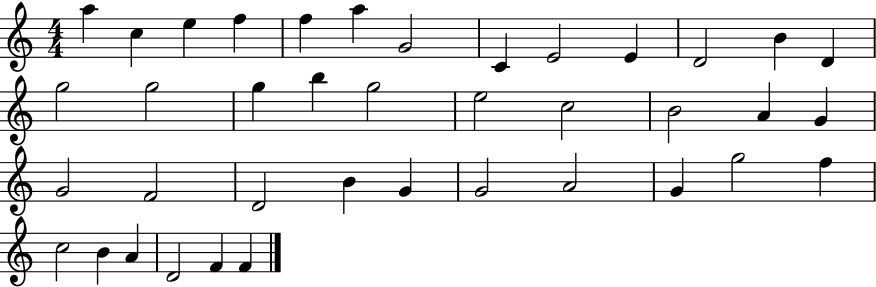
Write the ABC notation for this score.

X:1
T:
M:4/4
L:1/8
K:C
a2 c2 e2 f2 | f2 a2 G4 | C2 E4 E2 | D4 B2 D2 |
g4 g4 | g2 b2 g4 | e4 c4 | B4 A2 G2 |
G4 F4 | D4 B2 G2 | G4 A4 | G2 g4 f2 |
c4 B2 A2 | D4 F2 F2 |]